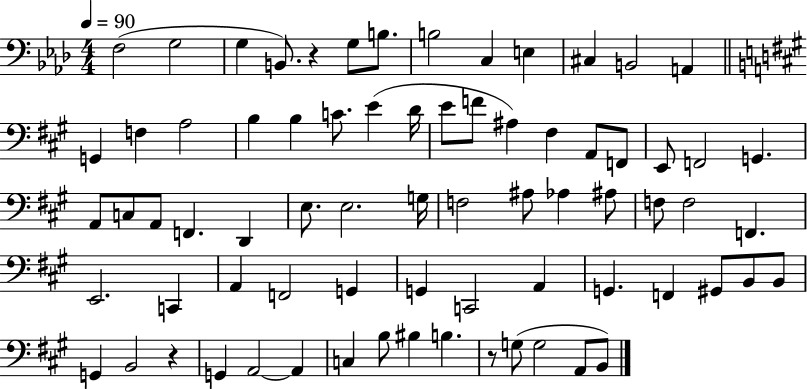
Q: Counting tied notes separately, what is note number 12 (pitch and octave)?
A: A2